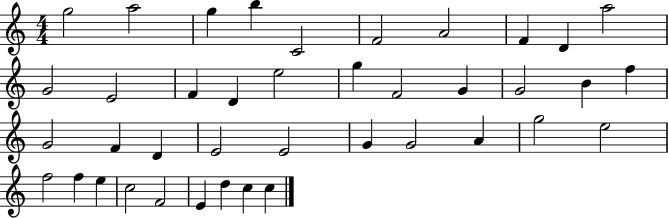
{
  \clef treble
  \numericTimeSignature
  \time 4/4
  \key c \major
  g''2 a''2 | g''4 b''4 c'2 | f'2 a'2 | f'4 d'4 a''2 | \break g'2 e'2 | f'4 d'4 e''2 | g''4 f'2 g'4 | g'2 b'4 f''4 | \break g'2 f'4 d'4 | e'2 e'2 | g'4 g'2 a'4 | g''2 e''2 | \break f''2 f''4 e''4 | c''2 f'2 | e'4 d''4 c''4 c''4 | \bar "|."
}